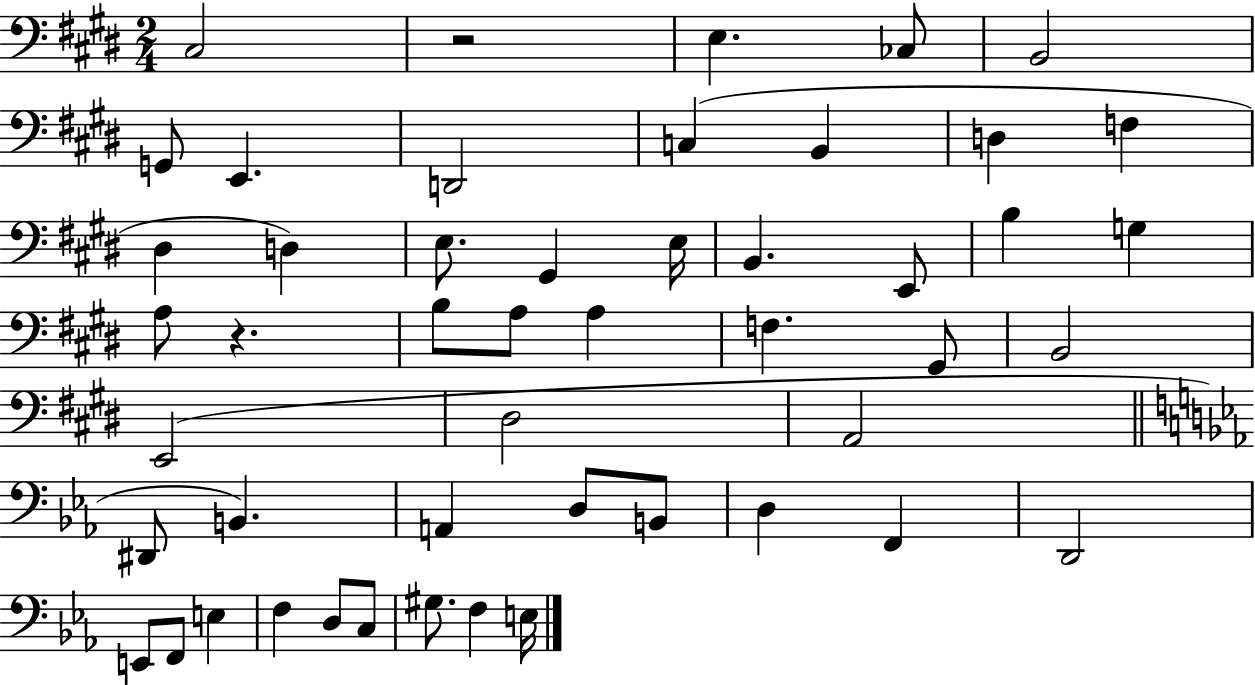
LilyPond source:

{
  \clef bass
  \numericTimeSignature
  \time 2/4
  \key e \major
  cis2 | r2 | e4. ces8 | b,2 | \break g,8 e,4. | d,2 | c4( b,4 | d4 f4 | \break dis4 d4) | e8. gis,4 e16 | b,4. e,8 | b4 g4 | \break a8 r4. | b8 a8 a4 | f4. gis,8 | b,2 | \break e,2( | dis2 | a,2 | \bar "||" \break \key ees \major dis,8 b,4.) | a,4 d8 b,8 | d4 f,4 | d,2 | \break e,8 f,8 e4 | f4 d8 c8 | gis8. f4 e16 | \bar "|."
}